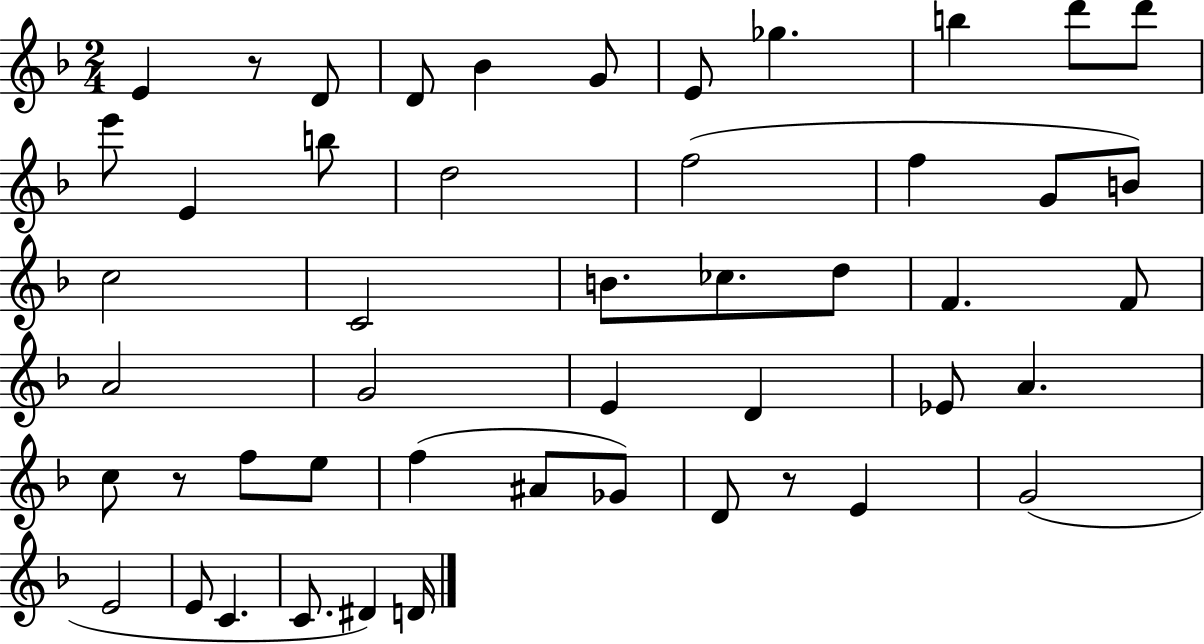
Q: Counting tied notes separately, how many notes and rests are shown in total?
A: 49